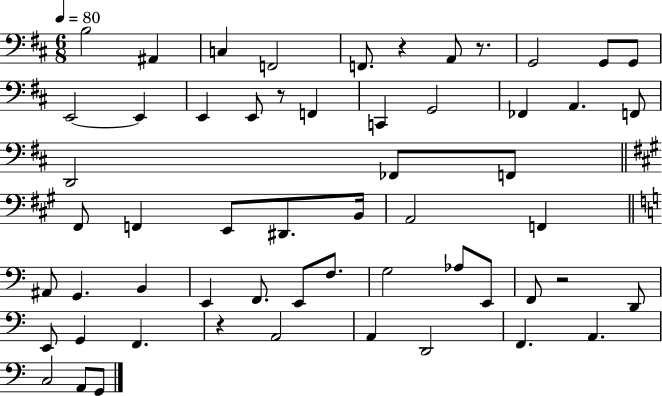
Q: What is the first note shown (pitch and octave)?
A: B3